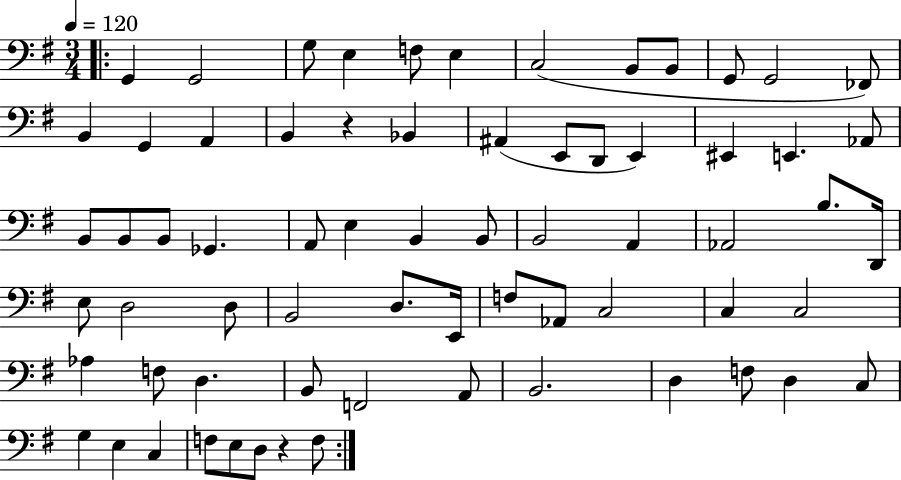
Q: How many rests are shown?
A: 2